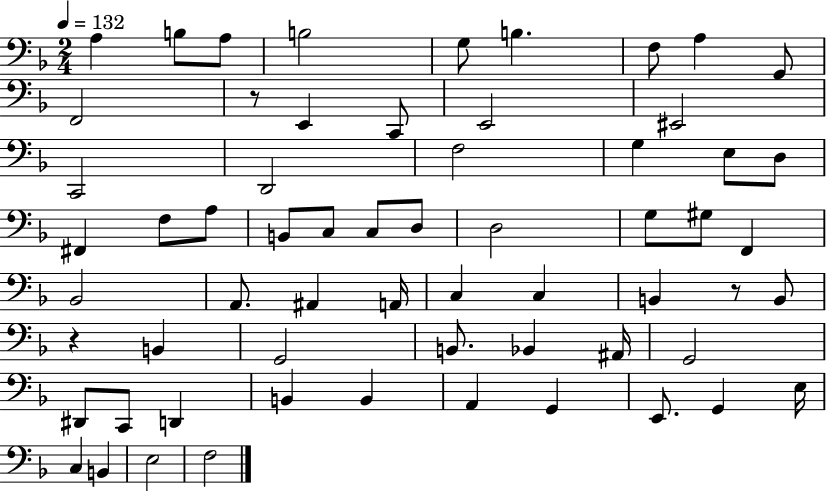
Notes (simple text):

A3/q B3/e A3/e B3/h G3/e B3/q. F3/e A3/q G2/e F2/h R/e E2/q C2/e E2/h E#2/h C2/h D2/h F3/h G3/q E3/e D3/e F#2/q F3/e A3/e B2/e C3/e C3/e D3/e D3/h G3/e G#3/e F2/q Bb2/h A2/e. A#2/q A2/s C3/q C3/q B2/q R/e B2/e R/q B2/q G2/h B2/e. Bb2/q A#2/s G2/h D#2/e C2/e D2/q B2/q B2/q A2/q G2/q E2/e. G2/q E3/s C3/q B2/q E3/h F3/h